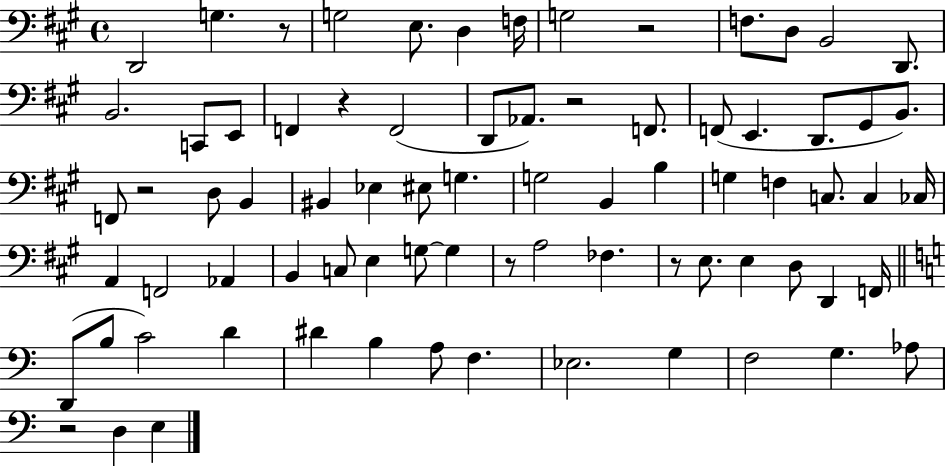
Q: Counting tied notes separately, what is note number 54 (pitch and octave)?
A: F2